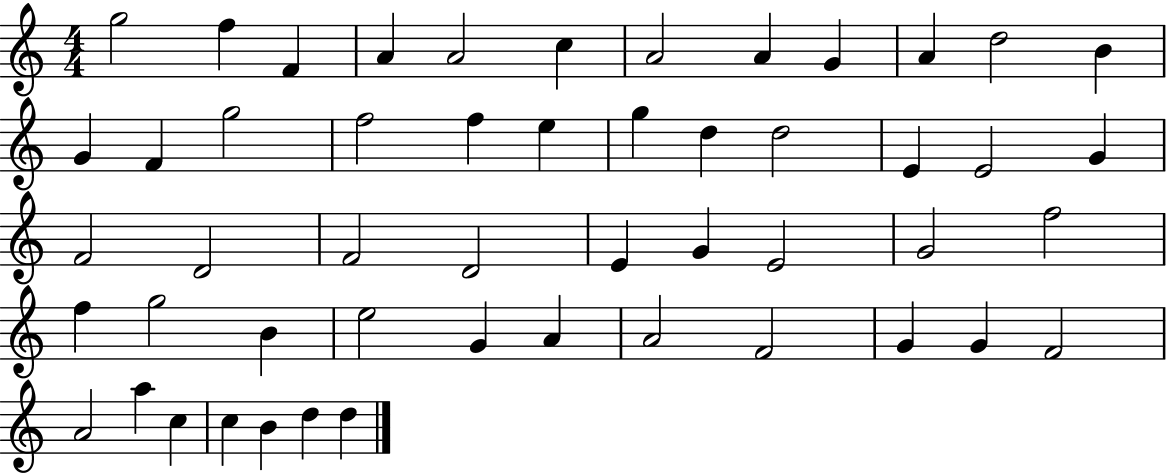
{
  \clef treble
  \numericTimeSignature
  \time 4/4
  \key c \major
  g''2 f''4 f'4 | a'4 a'2 c''4 | a'2 a'4 g'4 | a'4 d''2 b'4 | \break g'4 f'4 g''2 | f''2 f''4 e''4 | g''4 d''4 d''2 | e'4 e'2 g'4 | \break f'2 d'2 | f'2 d'2 | e'4 g'4 e'2 | g'2 f''2 | \break f''4 g''2 b'4 | e''2 g'4 a'4 | a'2 f'2 | g'4 g'4 f'2 | \break a'2 a''4 c''4 | c''4 b'4 d''4 d''4 | \bar "|."
}